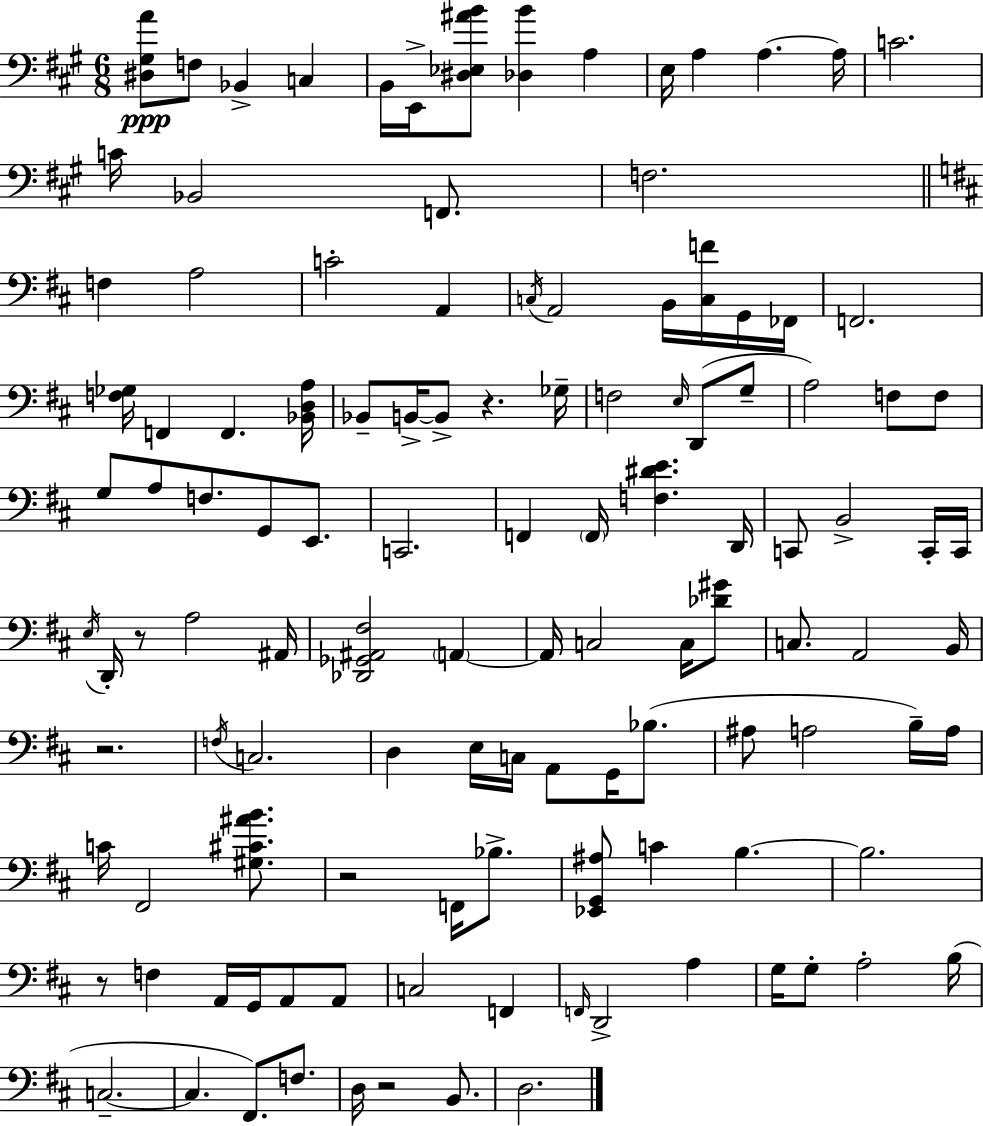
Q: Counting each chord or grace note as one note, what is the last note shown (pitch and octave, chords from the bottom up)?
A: D3